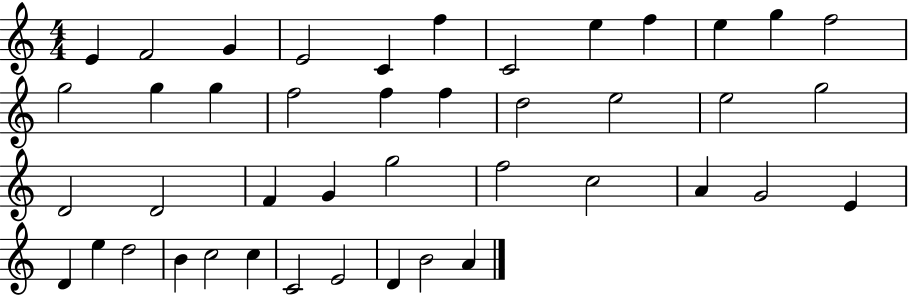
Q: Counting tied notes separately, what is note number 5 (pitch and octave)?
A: C4